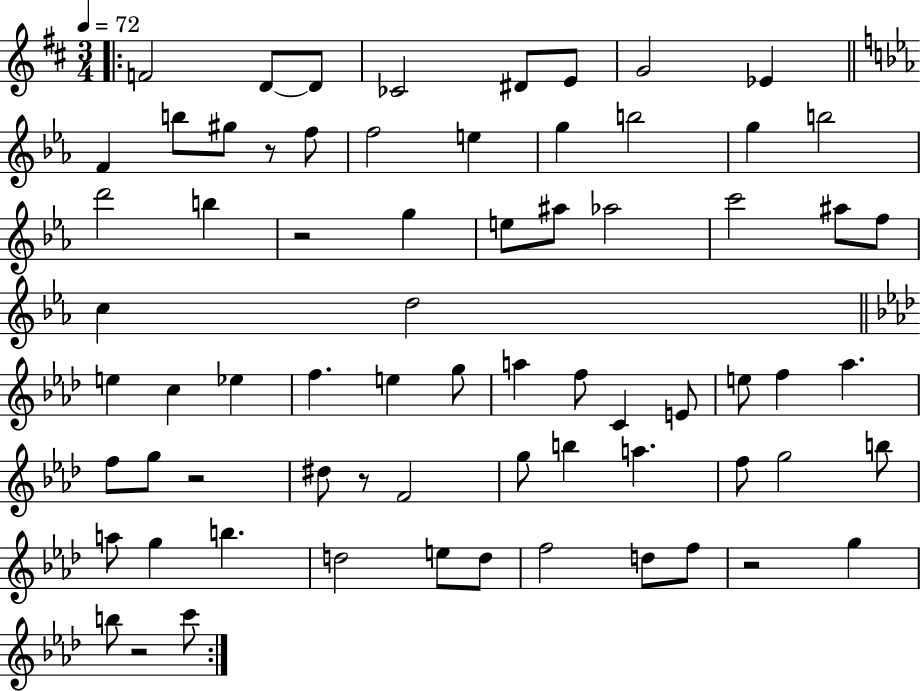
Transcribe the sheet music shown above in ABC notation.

X:1
T:
M:3/4
L:1/8
Q:1/4=72
K:D
|: =F4 D- D | _C4 ^D E | G4 _E2 ||
K:Eb
F2 =b ^g z f | f4 =e2 | g2 =b4 | g2 =b4 |
d'4 =b2 | z4 g2 | =e ^a _a4 | c'4 ^a f |
c2 d4 ||
K:Ab
=e2 c2 _e2 | f3 =e2 g | =a2 f C2 =E | =e f2 a3 |
f g z4 | ^d z F4 | g =b2 =a3 | f g4 =b |
=a g2 =b3 | =d4 =e =d | f4 =d f | z4 g2 |
=b z4 c' :|